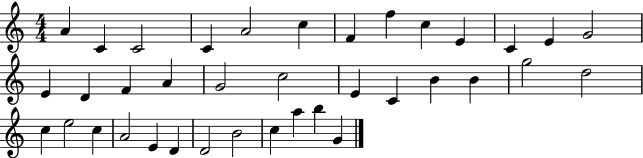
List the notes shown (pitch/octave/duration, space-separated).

A4/q C4/q C4/h C4/q A4/h C5/q F4/q F5/q C5/q E4/q C4/q E4/q G4/h E4/q D4/q F4/q A4/q G4/h C5/h E4/q C4/q B4/q B4/q G5/h D5/h C5/q E5/h C5/q A4/h E4/q D4/q D4/h B4/h C5/q A5/q B5/q G4/q